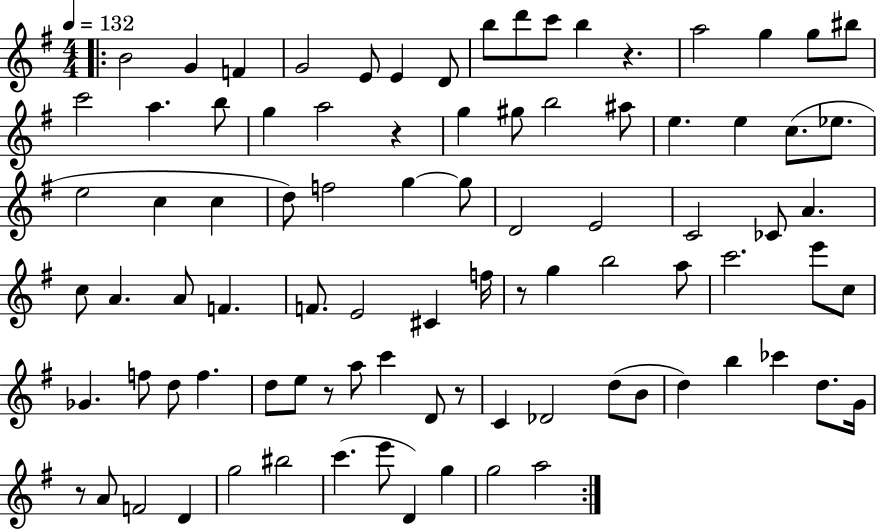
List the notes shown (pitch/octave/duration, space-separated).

B4/h G4/q F4/q G4/h E4/e E4/q D4/e B5/e D6/e C6/e B5/q R/q. A5/h G5/q G5/e B#5/e C6/h A5/q. B5/e G5/q A5/h R/q G5/q G#5/e B5/h A#5/e E5/q. E5/q C5/e. Eb5/e. E5/h C5/q C5/q D5/e F5/h G5/q G5/e D4/h E4/h C4/h Cb4/e A4/q. C5/e A4/q. A4/e F4/q. F4/e. E4/h C#4/q F5/s R/e G5/q B5/h A5/e C6/h. E6/e C5/e Gb4/q. F5/e D5/e F5/q. D5/e E5/e R/e A5/e C6/q D4/e R/e C4/q Db4/h D5/e B4/e D5/q B5/q Cb6/q D5/e. G4/s R/e A4/e F4/h D4/q G5/h B#5/h C6/q. E6/e D4/q G5/q G5/h A5/h